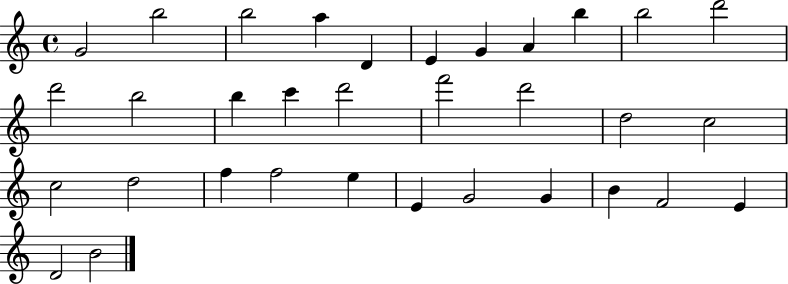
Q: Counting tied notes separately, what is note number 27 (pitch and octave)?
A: G4